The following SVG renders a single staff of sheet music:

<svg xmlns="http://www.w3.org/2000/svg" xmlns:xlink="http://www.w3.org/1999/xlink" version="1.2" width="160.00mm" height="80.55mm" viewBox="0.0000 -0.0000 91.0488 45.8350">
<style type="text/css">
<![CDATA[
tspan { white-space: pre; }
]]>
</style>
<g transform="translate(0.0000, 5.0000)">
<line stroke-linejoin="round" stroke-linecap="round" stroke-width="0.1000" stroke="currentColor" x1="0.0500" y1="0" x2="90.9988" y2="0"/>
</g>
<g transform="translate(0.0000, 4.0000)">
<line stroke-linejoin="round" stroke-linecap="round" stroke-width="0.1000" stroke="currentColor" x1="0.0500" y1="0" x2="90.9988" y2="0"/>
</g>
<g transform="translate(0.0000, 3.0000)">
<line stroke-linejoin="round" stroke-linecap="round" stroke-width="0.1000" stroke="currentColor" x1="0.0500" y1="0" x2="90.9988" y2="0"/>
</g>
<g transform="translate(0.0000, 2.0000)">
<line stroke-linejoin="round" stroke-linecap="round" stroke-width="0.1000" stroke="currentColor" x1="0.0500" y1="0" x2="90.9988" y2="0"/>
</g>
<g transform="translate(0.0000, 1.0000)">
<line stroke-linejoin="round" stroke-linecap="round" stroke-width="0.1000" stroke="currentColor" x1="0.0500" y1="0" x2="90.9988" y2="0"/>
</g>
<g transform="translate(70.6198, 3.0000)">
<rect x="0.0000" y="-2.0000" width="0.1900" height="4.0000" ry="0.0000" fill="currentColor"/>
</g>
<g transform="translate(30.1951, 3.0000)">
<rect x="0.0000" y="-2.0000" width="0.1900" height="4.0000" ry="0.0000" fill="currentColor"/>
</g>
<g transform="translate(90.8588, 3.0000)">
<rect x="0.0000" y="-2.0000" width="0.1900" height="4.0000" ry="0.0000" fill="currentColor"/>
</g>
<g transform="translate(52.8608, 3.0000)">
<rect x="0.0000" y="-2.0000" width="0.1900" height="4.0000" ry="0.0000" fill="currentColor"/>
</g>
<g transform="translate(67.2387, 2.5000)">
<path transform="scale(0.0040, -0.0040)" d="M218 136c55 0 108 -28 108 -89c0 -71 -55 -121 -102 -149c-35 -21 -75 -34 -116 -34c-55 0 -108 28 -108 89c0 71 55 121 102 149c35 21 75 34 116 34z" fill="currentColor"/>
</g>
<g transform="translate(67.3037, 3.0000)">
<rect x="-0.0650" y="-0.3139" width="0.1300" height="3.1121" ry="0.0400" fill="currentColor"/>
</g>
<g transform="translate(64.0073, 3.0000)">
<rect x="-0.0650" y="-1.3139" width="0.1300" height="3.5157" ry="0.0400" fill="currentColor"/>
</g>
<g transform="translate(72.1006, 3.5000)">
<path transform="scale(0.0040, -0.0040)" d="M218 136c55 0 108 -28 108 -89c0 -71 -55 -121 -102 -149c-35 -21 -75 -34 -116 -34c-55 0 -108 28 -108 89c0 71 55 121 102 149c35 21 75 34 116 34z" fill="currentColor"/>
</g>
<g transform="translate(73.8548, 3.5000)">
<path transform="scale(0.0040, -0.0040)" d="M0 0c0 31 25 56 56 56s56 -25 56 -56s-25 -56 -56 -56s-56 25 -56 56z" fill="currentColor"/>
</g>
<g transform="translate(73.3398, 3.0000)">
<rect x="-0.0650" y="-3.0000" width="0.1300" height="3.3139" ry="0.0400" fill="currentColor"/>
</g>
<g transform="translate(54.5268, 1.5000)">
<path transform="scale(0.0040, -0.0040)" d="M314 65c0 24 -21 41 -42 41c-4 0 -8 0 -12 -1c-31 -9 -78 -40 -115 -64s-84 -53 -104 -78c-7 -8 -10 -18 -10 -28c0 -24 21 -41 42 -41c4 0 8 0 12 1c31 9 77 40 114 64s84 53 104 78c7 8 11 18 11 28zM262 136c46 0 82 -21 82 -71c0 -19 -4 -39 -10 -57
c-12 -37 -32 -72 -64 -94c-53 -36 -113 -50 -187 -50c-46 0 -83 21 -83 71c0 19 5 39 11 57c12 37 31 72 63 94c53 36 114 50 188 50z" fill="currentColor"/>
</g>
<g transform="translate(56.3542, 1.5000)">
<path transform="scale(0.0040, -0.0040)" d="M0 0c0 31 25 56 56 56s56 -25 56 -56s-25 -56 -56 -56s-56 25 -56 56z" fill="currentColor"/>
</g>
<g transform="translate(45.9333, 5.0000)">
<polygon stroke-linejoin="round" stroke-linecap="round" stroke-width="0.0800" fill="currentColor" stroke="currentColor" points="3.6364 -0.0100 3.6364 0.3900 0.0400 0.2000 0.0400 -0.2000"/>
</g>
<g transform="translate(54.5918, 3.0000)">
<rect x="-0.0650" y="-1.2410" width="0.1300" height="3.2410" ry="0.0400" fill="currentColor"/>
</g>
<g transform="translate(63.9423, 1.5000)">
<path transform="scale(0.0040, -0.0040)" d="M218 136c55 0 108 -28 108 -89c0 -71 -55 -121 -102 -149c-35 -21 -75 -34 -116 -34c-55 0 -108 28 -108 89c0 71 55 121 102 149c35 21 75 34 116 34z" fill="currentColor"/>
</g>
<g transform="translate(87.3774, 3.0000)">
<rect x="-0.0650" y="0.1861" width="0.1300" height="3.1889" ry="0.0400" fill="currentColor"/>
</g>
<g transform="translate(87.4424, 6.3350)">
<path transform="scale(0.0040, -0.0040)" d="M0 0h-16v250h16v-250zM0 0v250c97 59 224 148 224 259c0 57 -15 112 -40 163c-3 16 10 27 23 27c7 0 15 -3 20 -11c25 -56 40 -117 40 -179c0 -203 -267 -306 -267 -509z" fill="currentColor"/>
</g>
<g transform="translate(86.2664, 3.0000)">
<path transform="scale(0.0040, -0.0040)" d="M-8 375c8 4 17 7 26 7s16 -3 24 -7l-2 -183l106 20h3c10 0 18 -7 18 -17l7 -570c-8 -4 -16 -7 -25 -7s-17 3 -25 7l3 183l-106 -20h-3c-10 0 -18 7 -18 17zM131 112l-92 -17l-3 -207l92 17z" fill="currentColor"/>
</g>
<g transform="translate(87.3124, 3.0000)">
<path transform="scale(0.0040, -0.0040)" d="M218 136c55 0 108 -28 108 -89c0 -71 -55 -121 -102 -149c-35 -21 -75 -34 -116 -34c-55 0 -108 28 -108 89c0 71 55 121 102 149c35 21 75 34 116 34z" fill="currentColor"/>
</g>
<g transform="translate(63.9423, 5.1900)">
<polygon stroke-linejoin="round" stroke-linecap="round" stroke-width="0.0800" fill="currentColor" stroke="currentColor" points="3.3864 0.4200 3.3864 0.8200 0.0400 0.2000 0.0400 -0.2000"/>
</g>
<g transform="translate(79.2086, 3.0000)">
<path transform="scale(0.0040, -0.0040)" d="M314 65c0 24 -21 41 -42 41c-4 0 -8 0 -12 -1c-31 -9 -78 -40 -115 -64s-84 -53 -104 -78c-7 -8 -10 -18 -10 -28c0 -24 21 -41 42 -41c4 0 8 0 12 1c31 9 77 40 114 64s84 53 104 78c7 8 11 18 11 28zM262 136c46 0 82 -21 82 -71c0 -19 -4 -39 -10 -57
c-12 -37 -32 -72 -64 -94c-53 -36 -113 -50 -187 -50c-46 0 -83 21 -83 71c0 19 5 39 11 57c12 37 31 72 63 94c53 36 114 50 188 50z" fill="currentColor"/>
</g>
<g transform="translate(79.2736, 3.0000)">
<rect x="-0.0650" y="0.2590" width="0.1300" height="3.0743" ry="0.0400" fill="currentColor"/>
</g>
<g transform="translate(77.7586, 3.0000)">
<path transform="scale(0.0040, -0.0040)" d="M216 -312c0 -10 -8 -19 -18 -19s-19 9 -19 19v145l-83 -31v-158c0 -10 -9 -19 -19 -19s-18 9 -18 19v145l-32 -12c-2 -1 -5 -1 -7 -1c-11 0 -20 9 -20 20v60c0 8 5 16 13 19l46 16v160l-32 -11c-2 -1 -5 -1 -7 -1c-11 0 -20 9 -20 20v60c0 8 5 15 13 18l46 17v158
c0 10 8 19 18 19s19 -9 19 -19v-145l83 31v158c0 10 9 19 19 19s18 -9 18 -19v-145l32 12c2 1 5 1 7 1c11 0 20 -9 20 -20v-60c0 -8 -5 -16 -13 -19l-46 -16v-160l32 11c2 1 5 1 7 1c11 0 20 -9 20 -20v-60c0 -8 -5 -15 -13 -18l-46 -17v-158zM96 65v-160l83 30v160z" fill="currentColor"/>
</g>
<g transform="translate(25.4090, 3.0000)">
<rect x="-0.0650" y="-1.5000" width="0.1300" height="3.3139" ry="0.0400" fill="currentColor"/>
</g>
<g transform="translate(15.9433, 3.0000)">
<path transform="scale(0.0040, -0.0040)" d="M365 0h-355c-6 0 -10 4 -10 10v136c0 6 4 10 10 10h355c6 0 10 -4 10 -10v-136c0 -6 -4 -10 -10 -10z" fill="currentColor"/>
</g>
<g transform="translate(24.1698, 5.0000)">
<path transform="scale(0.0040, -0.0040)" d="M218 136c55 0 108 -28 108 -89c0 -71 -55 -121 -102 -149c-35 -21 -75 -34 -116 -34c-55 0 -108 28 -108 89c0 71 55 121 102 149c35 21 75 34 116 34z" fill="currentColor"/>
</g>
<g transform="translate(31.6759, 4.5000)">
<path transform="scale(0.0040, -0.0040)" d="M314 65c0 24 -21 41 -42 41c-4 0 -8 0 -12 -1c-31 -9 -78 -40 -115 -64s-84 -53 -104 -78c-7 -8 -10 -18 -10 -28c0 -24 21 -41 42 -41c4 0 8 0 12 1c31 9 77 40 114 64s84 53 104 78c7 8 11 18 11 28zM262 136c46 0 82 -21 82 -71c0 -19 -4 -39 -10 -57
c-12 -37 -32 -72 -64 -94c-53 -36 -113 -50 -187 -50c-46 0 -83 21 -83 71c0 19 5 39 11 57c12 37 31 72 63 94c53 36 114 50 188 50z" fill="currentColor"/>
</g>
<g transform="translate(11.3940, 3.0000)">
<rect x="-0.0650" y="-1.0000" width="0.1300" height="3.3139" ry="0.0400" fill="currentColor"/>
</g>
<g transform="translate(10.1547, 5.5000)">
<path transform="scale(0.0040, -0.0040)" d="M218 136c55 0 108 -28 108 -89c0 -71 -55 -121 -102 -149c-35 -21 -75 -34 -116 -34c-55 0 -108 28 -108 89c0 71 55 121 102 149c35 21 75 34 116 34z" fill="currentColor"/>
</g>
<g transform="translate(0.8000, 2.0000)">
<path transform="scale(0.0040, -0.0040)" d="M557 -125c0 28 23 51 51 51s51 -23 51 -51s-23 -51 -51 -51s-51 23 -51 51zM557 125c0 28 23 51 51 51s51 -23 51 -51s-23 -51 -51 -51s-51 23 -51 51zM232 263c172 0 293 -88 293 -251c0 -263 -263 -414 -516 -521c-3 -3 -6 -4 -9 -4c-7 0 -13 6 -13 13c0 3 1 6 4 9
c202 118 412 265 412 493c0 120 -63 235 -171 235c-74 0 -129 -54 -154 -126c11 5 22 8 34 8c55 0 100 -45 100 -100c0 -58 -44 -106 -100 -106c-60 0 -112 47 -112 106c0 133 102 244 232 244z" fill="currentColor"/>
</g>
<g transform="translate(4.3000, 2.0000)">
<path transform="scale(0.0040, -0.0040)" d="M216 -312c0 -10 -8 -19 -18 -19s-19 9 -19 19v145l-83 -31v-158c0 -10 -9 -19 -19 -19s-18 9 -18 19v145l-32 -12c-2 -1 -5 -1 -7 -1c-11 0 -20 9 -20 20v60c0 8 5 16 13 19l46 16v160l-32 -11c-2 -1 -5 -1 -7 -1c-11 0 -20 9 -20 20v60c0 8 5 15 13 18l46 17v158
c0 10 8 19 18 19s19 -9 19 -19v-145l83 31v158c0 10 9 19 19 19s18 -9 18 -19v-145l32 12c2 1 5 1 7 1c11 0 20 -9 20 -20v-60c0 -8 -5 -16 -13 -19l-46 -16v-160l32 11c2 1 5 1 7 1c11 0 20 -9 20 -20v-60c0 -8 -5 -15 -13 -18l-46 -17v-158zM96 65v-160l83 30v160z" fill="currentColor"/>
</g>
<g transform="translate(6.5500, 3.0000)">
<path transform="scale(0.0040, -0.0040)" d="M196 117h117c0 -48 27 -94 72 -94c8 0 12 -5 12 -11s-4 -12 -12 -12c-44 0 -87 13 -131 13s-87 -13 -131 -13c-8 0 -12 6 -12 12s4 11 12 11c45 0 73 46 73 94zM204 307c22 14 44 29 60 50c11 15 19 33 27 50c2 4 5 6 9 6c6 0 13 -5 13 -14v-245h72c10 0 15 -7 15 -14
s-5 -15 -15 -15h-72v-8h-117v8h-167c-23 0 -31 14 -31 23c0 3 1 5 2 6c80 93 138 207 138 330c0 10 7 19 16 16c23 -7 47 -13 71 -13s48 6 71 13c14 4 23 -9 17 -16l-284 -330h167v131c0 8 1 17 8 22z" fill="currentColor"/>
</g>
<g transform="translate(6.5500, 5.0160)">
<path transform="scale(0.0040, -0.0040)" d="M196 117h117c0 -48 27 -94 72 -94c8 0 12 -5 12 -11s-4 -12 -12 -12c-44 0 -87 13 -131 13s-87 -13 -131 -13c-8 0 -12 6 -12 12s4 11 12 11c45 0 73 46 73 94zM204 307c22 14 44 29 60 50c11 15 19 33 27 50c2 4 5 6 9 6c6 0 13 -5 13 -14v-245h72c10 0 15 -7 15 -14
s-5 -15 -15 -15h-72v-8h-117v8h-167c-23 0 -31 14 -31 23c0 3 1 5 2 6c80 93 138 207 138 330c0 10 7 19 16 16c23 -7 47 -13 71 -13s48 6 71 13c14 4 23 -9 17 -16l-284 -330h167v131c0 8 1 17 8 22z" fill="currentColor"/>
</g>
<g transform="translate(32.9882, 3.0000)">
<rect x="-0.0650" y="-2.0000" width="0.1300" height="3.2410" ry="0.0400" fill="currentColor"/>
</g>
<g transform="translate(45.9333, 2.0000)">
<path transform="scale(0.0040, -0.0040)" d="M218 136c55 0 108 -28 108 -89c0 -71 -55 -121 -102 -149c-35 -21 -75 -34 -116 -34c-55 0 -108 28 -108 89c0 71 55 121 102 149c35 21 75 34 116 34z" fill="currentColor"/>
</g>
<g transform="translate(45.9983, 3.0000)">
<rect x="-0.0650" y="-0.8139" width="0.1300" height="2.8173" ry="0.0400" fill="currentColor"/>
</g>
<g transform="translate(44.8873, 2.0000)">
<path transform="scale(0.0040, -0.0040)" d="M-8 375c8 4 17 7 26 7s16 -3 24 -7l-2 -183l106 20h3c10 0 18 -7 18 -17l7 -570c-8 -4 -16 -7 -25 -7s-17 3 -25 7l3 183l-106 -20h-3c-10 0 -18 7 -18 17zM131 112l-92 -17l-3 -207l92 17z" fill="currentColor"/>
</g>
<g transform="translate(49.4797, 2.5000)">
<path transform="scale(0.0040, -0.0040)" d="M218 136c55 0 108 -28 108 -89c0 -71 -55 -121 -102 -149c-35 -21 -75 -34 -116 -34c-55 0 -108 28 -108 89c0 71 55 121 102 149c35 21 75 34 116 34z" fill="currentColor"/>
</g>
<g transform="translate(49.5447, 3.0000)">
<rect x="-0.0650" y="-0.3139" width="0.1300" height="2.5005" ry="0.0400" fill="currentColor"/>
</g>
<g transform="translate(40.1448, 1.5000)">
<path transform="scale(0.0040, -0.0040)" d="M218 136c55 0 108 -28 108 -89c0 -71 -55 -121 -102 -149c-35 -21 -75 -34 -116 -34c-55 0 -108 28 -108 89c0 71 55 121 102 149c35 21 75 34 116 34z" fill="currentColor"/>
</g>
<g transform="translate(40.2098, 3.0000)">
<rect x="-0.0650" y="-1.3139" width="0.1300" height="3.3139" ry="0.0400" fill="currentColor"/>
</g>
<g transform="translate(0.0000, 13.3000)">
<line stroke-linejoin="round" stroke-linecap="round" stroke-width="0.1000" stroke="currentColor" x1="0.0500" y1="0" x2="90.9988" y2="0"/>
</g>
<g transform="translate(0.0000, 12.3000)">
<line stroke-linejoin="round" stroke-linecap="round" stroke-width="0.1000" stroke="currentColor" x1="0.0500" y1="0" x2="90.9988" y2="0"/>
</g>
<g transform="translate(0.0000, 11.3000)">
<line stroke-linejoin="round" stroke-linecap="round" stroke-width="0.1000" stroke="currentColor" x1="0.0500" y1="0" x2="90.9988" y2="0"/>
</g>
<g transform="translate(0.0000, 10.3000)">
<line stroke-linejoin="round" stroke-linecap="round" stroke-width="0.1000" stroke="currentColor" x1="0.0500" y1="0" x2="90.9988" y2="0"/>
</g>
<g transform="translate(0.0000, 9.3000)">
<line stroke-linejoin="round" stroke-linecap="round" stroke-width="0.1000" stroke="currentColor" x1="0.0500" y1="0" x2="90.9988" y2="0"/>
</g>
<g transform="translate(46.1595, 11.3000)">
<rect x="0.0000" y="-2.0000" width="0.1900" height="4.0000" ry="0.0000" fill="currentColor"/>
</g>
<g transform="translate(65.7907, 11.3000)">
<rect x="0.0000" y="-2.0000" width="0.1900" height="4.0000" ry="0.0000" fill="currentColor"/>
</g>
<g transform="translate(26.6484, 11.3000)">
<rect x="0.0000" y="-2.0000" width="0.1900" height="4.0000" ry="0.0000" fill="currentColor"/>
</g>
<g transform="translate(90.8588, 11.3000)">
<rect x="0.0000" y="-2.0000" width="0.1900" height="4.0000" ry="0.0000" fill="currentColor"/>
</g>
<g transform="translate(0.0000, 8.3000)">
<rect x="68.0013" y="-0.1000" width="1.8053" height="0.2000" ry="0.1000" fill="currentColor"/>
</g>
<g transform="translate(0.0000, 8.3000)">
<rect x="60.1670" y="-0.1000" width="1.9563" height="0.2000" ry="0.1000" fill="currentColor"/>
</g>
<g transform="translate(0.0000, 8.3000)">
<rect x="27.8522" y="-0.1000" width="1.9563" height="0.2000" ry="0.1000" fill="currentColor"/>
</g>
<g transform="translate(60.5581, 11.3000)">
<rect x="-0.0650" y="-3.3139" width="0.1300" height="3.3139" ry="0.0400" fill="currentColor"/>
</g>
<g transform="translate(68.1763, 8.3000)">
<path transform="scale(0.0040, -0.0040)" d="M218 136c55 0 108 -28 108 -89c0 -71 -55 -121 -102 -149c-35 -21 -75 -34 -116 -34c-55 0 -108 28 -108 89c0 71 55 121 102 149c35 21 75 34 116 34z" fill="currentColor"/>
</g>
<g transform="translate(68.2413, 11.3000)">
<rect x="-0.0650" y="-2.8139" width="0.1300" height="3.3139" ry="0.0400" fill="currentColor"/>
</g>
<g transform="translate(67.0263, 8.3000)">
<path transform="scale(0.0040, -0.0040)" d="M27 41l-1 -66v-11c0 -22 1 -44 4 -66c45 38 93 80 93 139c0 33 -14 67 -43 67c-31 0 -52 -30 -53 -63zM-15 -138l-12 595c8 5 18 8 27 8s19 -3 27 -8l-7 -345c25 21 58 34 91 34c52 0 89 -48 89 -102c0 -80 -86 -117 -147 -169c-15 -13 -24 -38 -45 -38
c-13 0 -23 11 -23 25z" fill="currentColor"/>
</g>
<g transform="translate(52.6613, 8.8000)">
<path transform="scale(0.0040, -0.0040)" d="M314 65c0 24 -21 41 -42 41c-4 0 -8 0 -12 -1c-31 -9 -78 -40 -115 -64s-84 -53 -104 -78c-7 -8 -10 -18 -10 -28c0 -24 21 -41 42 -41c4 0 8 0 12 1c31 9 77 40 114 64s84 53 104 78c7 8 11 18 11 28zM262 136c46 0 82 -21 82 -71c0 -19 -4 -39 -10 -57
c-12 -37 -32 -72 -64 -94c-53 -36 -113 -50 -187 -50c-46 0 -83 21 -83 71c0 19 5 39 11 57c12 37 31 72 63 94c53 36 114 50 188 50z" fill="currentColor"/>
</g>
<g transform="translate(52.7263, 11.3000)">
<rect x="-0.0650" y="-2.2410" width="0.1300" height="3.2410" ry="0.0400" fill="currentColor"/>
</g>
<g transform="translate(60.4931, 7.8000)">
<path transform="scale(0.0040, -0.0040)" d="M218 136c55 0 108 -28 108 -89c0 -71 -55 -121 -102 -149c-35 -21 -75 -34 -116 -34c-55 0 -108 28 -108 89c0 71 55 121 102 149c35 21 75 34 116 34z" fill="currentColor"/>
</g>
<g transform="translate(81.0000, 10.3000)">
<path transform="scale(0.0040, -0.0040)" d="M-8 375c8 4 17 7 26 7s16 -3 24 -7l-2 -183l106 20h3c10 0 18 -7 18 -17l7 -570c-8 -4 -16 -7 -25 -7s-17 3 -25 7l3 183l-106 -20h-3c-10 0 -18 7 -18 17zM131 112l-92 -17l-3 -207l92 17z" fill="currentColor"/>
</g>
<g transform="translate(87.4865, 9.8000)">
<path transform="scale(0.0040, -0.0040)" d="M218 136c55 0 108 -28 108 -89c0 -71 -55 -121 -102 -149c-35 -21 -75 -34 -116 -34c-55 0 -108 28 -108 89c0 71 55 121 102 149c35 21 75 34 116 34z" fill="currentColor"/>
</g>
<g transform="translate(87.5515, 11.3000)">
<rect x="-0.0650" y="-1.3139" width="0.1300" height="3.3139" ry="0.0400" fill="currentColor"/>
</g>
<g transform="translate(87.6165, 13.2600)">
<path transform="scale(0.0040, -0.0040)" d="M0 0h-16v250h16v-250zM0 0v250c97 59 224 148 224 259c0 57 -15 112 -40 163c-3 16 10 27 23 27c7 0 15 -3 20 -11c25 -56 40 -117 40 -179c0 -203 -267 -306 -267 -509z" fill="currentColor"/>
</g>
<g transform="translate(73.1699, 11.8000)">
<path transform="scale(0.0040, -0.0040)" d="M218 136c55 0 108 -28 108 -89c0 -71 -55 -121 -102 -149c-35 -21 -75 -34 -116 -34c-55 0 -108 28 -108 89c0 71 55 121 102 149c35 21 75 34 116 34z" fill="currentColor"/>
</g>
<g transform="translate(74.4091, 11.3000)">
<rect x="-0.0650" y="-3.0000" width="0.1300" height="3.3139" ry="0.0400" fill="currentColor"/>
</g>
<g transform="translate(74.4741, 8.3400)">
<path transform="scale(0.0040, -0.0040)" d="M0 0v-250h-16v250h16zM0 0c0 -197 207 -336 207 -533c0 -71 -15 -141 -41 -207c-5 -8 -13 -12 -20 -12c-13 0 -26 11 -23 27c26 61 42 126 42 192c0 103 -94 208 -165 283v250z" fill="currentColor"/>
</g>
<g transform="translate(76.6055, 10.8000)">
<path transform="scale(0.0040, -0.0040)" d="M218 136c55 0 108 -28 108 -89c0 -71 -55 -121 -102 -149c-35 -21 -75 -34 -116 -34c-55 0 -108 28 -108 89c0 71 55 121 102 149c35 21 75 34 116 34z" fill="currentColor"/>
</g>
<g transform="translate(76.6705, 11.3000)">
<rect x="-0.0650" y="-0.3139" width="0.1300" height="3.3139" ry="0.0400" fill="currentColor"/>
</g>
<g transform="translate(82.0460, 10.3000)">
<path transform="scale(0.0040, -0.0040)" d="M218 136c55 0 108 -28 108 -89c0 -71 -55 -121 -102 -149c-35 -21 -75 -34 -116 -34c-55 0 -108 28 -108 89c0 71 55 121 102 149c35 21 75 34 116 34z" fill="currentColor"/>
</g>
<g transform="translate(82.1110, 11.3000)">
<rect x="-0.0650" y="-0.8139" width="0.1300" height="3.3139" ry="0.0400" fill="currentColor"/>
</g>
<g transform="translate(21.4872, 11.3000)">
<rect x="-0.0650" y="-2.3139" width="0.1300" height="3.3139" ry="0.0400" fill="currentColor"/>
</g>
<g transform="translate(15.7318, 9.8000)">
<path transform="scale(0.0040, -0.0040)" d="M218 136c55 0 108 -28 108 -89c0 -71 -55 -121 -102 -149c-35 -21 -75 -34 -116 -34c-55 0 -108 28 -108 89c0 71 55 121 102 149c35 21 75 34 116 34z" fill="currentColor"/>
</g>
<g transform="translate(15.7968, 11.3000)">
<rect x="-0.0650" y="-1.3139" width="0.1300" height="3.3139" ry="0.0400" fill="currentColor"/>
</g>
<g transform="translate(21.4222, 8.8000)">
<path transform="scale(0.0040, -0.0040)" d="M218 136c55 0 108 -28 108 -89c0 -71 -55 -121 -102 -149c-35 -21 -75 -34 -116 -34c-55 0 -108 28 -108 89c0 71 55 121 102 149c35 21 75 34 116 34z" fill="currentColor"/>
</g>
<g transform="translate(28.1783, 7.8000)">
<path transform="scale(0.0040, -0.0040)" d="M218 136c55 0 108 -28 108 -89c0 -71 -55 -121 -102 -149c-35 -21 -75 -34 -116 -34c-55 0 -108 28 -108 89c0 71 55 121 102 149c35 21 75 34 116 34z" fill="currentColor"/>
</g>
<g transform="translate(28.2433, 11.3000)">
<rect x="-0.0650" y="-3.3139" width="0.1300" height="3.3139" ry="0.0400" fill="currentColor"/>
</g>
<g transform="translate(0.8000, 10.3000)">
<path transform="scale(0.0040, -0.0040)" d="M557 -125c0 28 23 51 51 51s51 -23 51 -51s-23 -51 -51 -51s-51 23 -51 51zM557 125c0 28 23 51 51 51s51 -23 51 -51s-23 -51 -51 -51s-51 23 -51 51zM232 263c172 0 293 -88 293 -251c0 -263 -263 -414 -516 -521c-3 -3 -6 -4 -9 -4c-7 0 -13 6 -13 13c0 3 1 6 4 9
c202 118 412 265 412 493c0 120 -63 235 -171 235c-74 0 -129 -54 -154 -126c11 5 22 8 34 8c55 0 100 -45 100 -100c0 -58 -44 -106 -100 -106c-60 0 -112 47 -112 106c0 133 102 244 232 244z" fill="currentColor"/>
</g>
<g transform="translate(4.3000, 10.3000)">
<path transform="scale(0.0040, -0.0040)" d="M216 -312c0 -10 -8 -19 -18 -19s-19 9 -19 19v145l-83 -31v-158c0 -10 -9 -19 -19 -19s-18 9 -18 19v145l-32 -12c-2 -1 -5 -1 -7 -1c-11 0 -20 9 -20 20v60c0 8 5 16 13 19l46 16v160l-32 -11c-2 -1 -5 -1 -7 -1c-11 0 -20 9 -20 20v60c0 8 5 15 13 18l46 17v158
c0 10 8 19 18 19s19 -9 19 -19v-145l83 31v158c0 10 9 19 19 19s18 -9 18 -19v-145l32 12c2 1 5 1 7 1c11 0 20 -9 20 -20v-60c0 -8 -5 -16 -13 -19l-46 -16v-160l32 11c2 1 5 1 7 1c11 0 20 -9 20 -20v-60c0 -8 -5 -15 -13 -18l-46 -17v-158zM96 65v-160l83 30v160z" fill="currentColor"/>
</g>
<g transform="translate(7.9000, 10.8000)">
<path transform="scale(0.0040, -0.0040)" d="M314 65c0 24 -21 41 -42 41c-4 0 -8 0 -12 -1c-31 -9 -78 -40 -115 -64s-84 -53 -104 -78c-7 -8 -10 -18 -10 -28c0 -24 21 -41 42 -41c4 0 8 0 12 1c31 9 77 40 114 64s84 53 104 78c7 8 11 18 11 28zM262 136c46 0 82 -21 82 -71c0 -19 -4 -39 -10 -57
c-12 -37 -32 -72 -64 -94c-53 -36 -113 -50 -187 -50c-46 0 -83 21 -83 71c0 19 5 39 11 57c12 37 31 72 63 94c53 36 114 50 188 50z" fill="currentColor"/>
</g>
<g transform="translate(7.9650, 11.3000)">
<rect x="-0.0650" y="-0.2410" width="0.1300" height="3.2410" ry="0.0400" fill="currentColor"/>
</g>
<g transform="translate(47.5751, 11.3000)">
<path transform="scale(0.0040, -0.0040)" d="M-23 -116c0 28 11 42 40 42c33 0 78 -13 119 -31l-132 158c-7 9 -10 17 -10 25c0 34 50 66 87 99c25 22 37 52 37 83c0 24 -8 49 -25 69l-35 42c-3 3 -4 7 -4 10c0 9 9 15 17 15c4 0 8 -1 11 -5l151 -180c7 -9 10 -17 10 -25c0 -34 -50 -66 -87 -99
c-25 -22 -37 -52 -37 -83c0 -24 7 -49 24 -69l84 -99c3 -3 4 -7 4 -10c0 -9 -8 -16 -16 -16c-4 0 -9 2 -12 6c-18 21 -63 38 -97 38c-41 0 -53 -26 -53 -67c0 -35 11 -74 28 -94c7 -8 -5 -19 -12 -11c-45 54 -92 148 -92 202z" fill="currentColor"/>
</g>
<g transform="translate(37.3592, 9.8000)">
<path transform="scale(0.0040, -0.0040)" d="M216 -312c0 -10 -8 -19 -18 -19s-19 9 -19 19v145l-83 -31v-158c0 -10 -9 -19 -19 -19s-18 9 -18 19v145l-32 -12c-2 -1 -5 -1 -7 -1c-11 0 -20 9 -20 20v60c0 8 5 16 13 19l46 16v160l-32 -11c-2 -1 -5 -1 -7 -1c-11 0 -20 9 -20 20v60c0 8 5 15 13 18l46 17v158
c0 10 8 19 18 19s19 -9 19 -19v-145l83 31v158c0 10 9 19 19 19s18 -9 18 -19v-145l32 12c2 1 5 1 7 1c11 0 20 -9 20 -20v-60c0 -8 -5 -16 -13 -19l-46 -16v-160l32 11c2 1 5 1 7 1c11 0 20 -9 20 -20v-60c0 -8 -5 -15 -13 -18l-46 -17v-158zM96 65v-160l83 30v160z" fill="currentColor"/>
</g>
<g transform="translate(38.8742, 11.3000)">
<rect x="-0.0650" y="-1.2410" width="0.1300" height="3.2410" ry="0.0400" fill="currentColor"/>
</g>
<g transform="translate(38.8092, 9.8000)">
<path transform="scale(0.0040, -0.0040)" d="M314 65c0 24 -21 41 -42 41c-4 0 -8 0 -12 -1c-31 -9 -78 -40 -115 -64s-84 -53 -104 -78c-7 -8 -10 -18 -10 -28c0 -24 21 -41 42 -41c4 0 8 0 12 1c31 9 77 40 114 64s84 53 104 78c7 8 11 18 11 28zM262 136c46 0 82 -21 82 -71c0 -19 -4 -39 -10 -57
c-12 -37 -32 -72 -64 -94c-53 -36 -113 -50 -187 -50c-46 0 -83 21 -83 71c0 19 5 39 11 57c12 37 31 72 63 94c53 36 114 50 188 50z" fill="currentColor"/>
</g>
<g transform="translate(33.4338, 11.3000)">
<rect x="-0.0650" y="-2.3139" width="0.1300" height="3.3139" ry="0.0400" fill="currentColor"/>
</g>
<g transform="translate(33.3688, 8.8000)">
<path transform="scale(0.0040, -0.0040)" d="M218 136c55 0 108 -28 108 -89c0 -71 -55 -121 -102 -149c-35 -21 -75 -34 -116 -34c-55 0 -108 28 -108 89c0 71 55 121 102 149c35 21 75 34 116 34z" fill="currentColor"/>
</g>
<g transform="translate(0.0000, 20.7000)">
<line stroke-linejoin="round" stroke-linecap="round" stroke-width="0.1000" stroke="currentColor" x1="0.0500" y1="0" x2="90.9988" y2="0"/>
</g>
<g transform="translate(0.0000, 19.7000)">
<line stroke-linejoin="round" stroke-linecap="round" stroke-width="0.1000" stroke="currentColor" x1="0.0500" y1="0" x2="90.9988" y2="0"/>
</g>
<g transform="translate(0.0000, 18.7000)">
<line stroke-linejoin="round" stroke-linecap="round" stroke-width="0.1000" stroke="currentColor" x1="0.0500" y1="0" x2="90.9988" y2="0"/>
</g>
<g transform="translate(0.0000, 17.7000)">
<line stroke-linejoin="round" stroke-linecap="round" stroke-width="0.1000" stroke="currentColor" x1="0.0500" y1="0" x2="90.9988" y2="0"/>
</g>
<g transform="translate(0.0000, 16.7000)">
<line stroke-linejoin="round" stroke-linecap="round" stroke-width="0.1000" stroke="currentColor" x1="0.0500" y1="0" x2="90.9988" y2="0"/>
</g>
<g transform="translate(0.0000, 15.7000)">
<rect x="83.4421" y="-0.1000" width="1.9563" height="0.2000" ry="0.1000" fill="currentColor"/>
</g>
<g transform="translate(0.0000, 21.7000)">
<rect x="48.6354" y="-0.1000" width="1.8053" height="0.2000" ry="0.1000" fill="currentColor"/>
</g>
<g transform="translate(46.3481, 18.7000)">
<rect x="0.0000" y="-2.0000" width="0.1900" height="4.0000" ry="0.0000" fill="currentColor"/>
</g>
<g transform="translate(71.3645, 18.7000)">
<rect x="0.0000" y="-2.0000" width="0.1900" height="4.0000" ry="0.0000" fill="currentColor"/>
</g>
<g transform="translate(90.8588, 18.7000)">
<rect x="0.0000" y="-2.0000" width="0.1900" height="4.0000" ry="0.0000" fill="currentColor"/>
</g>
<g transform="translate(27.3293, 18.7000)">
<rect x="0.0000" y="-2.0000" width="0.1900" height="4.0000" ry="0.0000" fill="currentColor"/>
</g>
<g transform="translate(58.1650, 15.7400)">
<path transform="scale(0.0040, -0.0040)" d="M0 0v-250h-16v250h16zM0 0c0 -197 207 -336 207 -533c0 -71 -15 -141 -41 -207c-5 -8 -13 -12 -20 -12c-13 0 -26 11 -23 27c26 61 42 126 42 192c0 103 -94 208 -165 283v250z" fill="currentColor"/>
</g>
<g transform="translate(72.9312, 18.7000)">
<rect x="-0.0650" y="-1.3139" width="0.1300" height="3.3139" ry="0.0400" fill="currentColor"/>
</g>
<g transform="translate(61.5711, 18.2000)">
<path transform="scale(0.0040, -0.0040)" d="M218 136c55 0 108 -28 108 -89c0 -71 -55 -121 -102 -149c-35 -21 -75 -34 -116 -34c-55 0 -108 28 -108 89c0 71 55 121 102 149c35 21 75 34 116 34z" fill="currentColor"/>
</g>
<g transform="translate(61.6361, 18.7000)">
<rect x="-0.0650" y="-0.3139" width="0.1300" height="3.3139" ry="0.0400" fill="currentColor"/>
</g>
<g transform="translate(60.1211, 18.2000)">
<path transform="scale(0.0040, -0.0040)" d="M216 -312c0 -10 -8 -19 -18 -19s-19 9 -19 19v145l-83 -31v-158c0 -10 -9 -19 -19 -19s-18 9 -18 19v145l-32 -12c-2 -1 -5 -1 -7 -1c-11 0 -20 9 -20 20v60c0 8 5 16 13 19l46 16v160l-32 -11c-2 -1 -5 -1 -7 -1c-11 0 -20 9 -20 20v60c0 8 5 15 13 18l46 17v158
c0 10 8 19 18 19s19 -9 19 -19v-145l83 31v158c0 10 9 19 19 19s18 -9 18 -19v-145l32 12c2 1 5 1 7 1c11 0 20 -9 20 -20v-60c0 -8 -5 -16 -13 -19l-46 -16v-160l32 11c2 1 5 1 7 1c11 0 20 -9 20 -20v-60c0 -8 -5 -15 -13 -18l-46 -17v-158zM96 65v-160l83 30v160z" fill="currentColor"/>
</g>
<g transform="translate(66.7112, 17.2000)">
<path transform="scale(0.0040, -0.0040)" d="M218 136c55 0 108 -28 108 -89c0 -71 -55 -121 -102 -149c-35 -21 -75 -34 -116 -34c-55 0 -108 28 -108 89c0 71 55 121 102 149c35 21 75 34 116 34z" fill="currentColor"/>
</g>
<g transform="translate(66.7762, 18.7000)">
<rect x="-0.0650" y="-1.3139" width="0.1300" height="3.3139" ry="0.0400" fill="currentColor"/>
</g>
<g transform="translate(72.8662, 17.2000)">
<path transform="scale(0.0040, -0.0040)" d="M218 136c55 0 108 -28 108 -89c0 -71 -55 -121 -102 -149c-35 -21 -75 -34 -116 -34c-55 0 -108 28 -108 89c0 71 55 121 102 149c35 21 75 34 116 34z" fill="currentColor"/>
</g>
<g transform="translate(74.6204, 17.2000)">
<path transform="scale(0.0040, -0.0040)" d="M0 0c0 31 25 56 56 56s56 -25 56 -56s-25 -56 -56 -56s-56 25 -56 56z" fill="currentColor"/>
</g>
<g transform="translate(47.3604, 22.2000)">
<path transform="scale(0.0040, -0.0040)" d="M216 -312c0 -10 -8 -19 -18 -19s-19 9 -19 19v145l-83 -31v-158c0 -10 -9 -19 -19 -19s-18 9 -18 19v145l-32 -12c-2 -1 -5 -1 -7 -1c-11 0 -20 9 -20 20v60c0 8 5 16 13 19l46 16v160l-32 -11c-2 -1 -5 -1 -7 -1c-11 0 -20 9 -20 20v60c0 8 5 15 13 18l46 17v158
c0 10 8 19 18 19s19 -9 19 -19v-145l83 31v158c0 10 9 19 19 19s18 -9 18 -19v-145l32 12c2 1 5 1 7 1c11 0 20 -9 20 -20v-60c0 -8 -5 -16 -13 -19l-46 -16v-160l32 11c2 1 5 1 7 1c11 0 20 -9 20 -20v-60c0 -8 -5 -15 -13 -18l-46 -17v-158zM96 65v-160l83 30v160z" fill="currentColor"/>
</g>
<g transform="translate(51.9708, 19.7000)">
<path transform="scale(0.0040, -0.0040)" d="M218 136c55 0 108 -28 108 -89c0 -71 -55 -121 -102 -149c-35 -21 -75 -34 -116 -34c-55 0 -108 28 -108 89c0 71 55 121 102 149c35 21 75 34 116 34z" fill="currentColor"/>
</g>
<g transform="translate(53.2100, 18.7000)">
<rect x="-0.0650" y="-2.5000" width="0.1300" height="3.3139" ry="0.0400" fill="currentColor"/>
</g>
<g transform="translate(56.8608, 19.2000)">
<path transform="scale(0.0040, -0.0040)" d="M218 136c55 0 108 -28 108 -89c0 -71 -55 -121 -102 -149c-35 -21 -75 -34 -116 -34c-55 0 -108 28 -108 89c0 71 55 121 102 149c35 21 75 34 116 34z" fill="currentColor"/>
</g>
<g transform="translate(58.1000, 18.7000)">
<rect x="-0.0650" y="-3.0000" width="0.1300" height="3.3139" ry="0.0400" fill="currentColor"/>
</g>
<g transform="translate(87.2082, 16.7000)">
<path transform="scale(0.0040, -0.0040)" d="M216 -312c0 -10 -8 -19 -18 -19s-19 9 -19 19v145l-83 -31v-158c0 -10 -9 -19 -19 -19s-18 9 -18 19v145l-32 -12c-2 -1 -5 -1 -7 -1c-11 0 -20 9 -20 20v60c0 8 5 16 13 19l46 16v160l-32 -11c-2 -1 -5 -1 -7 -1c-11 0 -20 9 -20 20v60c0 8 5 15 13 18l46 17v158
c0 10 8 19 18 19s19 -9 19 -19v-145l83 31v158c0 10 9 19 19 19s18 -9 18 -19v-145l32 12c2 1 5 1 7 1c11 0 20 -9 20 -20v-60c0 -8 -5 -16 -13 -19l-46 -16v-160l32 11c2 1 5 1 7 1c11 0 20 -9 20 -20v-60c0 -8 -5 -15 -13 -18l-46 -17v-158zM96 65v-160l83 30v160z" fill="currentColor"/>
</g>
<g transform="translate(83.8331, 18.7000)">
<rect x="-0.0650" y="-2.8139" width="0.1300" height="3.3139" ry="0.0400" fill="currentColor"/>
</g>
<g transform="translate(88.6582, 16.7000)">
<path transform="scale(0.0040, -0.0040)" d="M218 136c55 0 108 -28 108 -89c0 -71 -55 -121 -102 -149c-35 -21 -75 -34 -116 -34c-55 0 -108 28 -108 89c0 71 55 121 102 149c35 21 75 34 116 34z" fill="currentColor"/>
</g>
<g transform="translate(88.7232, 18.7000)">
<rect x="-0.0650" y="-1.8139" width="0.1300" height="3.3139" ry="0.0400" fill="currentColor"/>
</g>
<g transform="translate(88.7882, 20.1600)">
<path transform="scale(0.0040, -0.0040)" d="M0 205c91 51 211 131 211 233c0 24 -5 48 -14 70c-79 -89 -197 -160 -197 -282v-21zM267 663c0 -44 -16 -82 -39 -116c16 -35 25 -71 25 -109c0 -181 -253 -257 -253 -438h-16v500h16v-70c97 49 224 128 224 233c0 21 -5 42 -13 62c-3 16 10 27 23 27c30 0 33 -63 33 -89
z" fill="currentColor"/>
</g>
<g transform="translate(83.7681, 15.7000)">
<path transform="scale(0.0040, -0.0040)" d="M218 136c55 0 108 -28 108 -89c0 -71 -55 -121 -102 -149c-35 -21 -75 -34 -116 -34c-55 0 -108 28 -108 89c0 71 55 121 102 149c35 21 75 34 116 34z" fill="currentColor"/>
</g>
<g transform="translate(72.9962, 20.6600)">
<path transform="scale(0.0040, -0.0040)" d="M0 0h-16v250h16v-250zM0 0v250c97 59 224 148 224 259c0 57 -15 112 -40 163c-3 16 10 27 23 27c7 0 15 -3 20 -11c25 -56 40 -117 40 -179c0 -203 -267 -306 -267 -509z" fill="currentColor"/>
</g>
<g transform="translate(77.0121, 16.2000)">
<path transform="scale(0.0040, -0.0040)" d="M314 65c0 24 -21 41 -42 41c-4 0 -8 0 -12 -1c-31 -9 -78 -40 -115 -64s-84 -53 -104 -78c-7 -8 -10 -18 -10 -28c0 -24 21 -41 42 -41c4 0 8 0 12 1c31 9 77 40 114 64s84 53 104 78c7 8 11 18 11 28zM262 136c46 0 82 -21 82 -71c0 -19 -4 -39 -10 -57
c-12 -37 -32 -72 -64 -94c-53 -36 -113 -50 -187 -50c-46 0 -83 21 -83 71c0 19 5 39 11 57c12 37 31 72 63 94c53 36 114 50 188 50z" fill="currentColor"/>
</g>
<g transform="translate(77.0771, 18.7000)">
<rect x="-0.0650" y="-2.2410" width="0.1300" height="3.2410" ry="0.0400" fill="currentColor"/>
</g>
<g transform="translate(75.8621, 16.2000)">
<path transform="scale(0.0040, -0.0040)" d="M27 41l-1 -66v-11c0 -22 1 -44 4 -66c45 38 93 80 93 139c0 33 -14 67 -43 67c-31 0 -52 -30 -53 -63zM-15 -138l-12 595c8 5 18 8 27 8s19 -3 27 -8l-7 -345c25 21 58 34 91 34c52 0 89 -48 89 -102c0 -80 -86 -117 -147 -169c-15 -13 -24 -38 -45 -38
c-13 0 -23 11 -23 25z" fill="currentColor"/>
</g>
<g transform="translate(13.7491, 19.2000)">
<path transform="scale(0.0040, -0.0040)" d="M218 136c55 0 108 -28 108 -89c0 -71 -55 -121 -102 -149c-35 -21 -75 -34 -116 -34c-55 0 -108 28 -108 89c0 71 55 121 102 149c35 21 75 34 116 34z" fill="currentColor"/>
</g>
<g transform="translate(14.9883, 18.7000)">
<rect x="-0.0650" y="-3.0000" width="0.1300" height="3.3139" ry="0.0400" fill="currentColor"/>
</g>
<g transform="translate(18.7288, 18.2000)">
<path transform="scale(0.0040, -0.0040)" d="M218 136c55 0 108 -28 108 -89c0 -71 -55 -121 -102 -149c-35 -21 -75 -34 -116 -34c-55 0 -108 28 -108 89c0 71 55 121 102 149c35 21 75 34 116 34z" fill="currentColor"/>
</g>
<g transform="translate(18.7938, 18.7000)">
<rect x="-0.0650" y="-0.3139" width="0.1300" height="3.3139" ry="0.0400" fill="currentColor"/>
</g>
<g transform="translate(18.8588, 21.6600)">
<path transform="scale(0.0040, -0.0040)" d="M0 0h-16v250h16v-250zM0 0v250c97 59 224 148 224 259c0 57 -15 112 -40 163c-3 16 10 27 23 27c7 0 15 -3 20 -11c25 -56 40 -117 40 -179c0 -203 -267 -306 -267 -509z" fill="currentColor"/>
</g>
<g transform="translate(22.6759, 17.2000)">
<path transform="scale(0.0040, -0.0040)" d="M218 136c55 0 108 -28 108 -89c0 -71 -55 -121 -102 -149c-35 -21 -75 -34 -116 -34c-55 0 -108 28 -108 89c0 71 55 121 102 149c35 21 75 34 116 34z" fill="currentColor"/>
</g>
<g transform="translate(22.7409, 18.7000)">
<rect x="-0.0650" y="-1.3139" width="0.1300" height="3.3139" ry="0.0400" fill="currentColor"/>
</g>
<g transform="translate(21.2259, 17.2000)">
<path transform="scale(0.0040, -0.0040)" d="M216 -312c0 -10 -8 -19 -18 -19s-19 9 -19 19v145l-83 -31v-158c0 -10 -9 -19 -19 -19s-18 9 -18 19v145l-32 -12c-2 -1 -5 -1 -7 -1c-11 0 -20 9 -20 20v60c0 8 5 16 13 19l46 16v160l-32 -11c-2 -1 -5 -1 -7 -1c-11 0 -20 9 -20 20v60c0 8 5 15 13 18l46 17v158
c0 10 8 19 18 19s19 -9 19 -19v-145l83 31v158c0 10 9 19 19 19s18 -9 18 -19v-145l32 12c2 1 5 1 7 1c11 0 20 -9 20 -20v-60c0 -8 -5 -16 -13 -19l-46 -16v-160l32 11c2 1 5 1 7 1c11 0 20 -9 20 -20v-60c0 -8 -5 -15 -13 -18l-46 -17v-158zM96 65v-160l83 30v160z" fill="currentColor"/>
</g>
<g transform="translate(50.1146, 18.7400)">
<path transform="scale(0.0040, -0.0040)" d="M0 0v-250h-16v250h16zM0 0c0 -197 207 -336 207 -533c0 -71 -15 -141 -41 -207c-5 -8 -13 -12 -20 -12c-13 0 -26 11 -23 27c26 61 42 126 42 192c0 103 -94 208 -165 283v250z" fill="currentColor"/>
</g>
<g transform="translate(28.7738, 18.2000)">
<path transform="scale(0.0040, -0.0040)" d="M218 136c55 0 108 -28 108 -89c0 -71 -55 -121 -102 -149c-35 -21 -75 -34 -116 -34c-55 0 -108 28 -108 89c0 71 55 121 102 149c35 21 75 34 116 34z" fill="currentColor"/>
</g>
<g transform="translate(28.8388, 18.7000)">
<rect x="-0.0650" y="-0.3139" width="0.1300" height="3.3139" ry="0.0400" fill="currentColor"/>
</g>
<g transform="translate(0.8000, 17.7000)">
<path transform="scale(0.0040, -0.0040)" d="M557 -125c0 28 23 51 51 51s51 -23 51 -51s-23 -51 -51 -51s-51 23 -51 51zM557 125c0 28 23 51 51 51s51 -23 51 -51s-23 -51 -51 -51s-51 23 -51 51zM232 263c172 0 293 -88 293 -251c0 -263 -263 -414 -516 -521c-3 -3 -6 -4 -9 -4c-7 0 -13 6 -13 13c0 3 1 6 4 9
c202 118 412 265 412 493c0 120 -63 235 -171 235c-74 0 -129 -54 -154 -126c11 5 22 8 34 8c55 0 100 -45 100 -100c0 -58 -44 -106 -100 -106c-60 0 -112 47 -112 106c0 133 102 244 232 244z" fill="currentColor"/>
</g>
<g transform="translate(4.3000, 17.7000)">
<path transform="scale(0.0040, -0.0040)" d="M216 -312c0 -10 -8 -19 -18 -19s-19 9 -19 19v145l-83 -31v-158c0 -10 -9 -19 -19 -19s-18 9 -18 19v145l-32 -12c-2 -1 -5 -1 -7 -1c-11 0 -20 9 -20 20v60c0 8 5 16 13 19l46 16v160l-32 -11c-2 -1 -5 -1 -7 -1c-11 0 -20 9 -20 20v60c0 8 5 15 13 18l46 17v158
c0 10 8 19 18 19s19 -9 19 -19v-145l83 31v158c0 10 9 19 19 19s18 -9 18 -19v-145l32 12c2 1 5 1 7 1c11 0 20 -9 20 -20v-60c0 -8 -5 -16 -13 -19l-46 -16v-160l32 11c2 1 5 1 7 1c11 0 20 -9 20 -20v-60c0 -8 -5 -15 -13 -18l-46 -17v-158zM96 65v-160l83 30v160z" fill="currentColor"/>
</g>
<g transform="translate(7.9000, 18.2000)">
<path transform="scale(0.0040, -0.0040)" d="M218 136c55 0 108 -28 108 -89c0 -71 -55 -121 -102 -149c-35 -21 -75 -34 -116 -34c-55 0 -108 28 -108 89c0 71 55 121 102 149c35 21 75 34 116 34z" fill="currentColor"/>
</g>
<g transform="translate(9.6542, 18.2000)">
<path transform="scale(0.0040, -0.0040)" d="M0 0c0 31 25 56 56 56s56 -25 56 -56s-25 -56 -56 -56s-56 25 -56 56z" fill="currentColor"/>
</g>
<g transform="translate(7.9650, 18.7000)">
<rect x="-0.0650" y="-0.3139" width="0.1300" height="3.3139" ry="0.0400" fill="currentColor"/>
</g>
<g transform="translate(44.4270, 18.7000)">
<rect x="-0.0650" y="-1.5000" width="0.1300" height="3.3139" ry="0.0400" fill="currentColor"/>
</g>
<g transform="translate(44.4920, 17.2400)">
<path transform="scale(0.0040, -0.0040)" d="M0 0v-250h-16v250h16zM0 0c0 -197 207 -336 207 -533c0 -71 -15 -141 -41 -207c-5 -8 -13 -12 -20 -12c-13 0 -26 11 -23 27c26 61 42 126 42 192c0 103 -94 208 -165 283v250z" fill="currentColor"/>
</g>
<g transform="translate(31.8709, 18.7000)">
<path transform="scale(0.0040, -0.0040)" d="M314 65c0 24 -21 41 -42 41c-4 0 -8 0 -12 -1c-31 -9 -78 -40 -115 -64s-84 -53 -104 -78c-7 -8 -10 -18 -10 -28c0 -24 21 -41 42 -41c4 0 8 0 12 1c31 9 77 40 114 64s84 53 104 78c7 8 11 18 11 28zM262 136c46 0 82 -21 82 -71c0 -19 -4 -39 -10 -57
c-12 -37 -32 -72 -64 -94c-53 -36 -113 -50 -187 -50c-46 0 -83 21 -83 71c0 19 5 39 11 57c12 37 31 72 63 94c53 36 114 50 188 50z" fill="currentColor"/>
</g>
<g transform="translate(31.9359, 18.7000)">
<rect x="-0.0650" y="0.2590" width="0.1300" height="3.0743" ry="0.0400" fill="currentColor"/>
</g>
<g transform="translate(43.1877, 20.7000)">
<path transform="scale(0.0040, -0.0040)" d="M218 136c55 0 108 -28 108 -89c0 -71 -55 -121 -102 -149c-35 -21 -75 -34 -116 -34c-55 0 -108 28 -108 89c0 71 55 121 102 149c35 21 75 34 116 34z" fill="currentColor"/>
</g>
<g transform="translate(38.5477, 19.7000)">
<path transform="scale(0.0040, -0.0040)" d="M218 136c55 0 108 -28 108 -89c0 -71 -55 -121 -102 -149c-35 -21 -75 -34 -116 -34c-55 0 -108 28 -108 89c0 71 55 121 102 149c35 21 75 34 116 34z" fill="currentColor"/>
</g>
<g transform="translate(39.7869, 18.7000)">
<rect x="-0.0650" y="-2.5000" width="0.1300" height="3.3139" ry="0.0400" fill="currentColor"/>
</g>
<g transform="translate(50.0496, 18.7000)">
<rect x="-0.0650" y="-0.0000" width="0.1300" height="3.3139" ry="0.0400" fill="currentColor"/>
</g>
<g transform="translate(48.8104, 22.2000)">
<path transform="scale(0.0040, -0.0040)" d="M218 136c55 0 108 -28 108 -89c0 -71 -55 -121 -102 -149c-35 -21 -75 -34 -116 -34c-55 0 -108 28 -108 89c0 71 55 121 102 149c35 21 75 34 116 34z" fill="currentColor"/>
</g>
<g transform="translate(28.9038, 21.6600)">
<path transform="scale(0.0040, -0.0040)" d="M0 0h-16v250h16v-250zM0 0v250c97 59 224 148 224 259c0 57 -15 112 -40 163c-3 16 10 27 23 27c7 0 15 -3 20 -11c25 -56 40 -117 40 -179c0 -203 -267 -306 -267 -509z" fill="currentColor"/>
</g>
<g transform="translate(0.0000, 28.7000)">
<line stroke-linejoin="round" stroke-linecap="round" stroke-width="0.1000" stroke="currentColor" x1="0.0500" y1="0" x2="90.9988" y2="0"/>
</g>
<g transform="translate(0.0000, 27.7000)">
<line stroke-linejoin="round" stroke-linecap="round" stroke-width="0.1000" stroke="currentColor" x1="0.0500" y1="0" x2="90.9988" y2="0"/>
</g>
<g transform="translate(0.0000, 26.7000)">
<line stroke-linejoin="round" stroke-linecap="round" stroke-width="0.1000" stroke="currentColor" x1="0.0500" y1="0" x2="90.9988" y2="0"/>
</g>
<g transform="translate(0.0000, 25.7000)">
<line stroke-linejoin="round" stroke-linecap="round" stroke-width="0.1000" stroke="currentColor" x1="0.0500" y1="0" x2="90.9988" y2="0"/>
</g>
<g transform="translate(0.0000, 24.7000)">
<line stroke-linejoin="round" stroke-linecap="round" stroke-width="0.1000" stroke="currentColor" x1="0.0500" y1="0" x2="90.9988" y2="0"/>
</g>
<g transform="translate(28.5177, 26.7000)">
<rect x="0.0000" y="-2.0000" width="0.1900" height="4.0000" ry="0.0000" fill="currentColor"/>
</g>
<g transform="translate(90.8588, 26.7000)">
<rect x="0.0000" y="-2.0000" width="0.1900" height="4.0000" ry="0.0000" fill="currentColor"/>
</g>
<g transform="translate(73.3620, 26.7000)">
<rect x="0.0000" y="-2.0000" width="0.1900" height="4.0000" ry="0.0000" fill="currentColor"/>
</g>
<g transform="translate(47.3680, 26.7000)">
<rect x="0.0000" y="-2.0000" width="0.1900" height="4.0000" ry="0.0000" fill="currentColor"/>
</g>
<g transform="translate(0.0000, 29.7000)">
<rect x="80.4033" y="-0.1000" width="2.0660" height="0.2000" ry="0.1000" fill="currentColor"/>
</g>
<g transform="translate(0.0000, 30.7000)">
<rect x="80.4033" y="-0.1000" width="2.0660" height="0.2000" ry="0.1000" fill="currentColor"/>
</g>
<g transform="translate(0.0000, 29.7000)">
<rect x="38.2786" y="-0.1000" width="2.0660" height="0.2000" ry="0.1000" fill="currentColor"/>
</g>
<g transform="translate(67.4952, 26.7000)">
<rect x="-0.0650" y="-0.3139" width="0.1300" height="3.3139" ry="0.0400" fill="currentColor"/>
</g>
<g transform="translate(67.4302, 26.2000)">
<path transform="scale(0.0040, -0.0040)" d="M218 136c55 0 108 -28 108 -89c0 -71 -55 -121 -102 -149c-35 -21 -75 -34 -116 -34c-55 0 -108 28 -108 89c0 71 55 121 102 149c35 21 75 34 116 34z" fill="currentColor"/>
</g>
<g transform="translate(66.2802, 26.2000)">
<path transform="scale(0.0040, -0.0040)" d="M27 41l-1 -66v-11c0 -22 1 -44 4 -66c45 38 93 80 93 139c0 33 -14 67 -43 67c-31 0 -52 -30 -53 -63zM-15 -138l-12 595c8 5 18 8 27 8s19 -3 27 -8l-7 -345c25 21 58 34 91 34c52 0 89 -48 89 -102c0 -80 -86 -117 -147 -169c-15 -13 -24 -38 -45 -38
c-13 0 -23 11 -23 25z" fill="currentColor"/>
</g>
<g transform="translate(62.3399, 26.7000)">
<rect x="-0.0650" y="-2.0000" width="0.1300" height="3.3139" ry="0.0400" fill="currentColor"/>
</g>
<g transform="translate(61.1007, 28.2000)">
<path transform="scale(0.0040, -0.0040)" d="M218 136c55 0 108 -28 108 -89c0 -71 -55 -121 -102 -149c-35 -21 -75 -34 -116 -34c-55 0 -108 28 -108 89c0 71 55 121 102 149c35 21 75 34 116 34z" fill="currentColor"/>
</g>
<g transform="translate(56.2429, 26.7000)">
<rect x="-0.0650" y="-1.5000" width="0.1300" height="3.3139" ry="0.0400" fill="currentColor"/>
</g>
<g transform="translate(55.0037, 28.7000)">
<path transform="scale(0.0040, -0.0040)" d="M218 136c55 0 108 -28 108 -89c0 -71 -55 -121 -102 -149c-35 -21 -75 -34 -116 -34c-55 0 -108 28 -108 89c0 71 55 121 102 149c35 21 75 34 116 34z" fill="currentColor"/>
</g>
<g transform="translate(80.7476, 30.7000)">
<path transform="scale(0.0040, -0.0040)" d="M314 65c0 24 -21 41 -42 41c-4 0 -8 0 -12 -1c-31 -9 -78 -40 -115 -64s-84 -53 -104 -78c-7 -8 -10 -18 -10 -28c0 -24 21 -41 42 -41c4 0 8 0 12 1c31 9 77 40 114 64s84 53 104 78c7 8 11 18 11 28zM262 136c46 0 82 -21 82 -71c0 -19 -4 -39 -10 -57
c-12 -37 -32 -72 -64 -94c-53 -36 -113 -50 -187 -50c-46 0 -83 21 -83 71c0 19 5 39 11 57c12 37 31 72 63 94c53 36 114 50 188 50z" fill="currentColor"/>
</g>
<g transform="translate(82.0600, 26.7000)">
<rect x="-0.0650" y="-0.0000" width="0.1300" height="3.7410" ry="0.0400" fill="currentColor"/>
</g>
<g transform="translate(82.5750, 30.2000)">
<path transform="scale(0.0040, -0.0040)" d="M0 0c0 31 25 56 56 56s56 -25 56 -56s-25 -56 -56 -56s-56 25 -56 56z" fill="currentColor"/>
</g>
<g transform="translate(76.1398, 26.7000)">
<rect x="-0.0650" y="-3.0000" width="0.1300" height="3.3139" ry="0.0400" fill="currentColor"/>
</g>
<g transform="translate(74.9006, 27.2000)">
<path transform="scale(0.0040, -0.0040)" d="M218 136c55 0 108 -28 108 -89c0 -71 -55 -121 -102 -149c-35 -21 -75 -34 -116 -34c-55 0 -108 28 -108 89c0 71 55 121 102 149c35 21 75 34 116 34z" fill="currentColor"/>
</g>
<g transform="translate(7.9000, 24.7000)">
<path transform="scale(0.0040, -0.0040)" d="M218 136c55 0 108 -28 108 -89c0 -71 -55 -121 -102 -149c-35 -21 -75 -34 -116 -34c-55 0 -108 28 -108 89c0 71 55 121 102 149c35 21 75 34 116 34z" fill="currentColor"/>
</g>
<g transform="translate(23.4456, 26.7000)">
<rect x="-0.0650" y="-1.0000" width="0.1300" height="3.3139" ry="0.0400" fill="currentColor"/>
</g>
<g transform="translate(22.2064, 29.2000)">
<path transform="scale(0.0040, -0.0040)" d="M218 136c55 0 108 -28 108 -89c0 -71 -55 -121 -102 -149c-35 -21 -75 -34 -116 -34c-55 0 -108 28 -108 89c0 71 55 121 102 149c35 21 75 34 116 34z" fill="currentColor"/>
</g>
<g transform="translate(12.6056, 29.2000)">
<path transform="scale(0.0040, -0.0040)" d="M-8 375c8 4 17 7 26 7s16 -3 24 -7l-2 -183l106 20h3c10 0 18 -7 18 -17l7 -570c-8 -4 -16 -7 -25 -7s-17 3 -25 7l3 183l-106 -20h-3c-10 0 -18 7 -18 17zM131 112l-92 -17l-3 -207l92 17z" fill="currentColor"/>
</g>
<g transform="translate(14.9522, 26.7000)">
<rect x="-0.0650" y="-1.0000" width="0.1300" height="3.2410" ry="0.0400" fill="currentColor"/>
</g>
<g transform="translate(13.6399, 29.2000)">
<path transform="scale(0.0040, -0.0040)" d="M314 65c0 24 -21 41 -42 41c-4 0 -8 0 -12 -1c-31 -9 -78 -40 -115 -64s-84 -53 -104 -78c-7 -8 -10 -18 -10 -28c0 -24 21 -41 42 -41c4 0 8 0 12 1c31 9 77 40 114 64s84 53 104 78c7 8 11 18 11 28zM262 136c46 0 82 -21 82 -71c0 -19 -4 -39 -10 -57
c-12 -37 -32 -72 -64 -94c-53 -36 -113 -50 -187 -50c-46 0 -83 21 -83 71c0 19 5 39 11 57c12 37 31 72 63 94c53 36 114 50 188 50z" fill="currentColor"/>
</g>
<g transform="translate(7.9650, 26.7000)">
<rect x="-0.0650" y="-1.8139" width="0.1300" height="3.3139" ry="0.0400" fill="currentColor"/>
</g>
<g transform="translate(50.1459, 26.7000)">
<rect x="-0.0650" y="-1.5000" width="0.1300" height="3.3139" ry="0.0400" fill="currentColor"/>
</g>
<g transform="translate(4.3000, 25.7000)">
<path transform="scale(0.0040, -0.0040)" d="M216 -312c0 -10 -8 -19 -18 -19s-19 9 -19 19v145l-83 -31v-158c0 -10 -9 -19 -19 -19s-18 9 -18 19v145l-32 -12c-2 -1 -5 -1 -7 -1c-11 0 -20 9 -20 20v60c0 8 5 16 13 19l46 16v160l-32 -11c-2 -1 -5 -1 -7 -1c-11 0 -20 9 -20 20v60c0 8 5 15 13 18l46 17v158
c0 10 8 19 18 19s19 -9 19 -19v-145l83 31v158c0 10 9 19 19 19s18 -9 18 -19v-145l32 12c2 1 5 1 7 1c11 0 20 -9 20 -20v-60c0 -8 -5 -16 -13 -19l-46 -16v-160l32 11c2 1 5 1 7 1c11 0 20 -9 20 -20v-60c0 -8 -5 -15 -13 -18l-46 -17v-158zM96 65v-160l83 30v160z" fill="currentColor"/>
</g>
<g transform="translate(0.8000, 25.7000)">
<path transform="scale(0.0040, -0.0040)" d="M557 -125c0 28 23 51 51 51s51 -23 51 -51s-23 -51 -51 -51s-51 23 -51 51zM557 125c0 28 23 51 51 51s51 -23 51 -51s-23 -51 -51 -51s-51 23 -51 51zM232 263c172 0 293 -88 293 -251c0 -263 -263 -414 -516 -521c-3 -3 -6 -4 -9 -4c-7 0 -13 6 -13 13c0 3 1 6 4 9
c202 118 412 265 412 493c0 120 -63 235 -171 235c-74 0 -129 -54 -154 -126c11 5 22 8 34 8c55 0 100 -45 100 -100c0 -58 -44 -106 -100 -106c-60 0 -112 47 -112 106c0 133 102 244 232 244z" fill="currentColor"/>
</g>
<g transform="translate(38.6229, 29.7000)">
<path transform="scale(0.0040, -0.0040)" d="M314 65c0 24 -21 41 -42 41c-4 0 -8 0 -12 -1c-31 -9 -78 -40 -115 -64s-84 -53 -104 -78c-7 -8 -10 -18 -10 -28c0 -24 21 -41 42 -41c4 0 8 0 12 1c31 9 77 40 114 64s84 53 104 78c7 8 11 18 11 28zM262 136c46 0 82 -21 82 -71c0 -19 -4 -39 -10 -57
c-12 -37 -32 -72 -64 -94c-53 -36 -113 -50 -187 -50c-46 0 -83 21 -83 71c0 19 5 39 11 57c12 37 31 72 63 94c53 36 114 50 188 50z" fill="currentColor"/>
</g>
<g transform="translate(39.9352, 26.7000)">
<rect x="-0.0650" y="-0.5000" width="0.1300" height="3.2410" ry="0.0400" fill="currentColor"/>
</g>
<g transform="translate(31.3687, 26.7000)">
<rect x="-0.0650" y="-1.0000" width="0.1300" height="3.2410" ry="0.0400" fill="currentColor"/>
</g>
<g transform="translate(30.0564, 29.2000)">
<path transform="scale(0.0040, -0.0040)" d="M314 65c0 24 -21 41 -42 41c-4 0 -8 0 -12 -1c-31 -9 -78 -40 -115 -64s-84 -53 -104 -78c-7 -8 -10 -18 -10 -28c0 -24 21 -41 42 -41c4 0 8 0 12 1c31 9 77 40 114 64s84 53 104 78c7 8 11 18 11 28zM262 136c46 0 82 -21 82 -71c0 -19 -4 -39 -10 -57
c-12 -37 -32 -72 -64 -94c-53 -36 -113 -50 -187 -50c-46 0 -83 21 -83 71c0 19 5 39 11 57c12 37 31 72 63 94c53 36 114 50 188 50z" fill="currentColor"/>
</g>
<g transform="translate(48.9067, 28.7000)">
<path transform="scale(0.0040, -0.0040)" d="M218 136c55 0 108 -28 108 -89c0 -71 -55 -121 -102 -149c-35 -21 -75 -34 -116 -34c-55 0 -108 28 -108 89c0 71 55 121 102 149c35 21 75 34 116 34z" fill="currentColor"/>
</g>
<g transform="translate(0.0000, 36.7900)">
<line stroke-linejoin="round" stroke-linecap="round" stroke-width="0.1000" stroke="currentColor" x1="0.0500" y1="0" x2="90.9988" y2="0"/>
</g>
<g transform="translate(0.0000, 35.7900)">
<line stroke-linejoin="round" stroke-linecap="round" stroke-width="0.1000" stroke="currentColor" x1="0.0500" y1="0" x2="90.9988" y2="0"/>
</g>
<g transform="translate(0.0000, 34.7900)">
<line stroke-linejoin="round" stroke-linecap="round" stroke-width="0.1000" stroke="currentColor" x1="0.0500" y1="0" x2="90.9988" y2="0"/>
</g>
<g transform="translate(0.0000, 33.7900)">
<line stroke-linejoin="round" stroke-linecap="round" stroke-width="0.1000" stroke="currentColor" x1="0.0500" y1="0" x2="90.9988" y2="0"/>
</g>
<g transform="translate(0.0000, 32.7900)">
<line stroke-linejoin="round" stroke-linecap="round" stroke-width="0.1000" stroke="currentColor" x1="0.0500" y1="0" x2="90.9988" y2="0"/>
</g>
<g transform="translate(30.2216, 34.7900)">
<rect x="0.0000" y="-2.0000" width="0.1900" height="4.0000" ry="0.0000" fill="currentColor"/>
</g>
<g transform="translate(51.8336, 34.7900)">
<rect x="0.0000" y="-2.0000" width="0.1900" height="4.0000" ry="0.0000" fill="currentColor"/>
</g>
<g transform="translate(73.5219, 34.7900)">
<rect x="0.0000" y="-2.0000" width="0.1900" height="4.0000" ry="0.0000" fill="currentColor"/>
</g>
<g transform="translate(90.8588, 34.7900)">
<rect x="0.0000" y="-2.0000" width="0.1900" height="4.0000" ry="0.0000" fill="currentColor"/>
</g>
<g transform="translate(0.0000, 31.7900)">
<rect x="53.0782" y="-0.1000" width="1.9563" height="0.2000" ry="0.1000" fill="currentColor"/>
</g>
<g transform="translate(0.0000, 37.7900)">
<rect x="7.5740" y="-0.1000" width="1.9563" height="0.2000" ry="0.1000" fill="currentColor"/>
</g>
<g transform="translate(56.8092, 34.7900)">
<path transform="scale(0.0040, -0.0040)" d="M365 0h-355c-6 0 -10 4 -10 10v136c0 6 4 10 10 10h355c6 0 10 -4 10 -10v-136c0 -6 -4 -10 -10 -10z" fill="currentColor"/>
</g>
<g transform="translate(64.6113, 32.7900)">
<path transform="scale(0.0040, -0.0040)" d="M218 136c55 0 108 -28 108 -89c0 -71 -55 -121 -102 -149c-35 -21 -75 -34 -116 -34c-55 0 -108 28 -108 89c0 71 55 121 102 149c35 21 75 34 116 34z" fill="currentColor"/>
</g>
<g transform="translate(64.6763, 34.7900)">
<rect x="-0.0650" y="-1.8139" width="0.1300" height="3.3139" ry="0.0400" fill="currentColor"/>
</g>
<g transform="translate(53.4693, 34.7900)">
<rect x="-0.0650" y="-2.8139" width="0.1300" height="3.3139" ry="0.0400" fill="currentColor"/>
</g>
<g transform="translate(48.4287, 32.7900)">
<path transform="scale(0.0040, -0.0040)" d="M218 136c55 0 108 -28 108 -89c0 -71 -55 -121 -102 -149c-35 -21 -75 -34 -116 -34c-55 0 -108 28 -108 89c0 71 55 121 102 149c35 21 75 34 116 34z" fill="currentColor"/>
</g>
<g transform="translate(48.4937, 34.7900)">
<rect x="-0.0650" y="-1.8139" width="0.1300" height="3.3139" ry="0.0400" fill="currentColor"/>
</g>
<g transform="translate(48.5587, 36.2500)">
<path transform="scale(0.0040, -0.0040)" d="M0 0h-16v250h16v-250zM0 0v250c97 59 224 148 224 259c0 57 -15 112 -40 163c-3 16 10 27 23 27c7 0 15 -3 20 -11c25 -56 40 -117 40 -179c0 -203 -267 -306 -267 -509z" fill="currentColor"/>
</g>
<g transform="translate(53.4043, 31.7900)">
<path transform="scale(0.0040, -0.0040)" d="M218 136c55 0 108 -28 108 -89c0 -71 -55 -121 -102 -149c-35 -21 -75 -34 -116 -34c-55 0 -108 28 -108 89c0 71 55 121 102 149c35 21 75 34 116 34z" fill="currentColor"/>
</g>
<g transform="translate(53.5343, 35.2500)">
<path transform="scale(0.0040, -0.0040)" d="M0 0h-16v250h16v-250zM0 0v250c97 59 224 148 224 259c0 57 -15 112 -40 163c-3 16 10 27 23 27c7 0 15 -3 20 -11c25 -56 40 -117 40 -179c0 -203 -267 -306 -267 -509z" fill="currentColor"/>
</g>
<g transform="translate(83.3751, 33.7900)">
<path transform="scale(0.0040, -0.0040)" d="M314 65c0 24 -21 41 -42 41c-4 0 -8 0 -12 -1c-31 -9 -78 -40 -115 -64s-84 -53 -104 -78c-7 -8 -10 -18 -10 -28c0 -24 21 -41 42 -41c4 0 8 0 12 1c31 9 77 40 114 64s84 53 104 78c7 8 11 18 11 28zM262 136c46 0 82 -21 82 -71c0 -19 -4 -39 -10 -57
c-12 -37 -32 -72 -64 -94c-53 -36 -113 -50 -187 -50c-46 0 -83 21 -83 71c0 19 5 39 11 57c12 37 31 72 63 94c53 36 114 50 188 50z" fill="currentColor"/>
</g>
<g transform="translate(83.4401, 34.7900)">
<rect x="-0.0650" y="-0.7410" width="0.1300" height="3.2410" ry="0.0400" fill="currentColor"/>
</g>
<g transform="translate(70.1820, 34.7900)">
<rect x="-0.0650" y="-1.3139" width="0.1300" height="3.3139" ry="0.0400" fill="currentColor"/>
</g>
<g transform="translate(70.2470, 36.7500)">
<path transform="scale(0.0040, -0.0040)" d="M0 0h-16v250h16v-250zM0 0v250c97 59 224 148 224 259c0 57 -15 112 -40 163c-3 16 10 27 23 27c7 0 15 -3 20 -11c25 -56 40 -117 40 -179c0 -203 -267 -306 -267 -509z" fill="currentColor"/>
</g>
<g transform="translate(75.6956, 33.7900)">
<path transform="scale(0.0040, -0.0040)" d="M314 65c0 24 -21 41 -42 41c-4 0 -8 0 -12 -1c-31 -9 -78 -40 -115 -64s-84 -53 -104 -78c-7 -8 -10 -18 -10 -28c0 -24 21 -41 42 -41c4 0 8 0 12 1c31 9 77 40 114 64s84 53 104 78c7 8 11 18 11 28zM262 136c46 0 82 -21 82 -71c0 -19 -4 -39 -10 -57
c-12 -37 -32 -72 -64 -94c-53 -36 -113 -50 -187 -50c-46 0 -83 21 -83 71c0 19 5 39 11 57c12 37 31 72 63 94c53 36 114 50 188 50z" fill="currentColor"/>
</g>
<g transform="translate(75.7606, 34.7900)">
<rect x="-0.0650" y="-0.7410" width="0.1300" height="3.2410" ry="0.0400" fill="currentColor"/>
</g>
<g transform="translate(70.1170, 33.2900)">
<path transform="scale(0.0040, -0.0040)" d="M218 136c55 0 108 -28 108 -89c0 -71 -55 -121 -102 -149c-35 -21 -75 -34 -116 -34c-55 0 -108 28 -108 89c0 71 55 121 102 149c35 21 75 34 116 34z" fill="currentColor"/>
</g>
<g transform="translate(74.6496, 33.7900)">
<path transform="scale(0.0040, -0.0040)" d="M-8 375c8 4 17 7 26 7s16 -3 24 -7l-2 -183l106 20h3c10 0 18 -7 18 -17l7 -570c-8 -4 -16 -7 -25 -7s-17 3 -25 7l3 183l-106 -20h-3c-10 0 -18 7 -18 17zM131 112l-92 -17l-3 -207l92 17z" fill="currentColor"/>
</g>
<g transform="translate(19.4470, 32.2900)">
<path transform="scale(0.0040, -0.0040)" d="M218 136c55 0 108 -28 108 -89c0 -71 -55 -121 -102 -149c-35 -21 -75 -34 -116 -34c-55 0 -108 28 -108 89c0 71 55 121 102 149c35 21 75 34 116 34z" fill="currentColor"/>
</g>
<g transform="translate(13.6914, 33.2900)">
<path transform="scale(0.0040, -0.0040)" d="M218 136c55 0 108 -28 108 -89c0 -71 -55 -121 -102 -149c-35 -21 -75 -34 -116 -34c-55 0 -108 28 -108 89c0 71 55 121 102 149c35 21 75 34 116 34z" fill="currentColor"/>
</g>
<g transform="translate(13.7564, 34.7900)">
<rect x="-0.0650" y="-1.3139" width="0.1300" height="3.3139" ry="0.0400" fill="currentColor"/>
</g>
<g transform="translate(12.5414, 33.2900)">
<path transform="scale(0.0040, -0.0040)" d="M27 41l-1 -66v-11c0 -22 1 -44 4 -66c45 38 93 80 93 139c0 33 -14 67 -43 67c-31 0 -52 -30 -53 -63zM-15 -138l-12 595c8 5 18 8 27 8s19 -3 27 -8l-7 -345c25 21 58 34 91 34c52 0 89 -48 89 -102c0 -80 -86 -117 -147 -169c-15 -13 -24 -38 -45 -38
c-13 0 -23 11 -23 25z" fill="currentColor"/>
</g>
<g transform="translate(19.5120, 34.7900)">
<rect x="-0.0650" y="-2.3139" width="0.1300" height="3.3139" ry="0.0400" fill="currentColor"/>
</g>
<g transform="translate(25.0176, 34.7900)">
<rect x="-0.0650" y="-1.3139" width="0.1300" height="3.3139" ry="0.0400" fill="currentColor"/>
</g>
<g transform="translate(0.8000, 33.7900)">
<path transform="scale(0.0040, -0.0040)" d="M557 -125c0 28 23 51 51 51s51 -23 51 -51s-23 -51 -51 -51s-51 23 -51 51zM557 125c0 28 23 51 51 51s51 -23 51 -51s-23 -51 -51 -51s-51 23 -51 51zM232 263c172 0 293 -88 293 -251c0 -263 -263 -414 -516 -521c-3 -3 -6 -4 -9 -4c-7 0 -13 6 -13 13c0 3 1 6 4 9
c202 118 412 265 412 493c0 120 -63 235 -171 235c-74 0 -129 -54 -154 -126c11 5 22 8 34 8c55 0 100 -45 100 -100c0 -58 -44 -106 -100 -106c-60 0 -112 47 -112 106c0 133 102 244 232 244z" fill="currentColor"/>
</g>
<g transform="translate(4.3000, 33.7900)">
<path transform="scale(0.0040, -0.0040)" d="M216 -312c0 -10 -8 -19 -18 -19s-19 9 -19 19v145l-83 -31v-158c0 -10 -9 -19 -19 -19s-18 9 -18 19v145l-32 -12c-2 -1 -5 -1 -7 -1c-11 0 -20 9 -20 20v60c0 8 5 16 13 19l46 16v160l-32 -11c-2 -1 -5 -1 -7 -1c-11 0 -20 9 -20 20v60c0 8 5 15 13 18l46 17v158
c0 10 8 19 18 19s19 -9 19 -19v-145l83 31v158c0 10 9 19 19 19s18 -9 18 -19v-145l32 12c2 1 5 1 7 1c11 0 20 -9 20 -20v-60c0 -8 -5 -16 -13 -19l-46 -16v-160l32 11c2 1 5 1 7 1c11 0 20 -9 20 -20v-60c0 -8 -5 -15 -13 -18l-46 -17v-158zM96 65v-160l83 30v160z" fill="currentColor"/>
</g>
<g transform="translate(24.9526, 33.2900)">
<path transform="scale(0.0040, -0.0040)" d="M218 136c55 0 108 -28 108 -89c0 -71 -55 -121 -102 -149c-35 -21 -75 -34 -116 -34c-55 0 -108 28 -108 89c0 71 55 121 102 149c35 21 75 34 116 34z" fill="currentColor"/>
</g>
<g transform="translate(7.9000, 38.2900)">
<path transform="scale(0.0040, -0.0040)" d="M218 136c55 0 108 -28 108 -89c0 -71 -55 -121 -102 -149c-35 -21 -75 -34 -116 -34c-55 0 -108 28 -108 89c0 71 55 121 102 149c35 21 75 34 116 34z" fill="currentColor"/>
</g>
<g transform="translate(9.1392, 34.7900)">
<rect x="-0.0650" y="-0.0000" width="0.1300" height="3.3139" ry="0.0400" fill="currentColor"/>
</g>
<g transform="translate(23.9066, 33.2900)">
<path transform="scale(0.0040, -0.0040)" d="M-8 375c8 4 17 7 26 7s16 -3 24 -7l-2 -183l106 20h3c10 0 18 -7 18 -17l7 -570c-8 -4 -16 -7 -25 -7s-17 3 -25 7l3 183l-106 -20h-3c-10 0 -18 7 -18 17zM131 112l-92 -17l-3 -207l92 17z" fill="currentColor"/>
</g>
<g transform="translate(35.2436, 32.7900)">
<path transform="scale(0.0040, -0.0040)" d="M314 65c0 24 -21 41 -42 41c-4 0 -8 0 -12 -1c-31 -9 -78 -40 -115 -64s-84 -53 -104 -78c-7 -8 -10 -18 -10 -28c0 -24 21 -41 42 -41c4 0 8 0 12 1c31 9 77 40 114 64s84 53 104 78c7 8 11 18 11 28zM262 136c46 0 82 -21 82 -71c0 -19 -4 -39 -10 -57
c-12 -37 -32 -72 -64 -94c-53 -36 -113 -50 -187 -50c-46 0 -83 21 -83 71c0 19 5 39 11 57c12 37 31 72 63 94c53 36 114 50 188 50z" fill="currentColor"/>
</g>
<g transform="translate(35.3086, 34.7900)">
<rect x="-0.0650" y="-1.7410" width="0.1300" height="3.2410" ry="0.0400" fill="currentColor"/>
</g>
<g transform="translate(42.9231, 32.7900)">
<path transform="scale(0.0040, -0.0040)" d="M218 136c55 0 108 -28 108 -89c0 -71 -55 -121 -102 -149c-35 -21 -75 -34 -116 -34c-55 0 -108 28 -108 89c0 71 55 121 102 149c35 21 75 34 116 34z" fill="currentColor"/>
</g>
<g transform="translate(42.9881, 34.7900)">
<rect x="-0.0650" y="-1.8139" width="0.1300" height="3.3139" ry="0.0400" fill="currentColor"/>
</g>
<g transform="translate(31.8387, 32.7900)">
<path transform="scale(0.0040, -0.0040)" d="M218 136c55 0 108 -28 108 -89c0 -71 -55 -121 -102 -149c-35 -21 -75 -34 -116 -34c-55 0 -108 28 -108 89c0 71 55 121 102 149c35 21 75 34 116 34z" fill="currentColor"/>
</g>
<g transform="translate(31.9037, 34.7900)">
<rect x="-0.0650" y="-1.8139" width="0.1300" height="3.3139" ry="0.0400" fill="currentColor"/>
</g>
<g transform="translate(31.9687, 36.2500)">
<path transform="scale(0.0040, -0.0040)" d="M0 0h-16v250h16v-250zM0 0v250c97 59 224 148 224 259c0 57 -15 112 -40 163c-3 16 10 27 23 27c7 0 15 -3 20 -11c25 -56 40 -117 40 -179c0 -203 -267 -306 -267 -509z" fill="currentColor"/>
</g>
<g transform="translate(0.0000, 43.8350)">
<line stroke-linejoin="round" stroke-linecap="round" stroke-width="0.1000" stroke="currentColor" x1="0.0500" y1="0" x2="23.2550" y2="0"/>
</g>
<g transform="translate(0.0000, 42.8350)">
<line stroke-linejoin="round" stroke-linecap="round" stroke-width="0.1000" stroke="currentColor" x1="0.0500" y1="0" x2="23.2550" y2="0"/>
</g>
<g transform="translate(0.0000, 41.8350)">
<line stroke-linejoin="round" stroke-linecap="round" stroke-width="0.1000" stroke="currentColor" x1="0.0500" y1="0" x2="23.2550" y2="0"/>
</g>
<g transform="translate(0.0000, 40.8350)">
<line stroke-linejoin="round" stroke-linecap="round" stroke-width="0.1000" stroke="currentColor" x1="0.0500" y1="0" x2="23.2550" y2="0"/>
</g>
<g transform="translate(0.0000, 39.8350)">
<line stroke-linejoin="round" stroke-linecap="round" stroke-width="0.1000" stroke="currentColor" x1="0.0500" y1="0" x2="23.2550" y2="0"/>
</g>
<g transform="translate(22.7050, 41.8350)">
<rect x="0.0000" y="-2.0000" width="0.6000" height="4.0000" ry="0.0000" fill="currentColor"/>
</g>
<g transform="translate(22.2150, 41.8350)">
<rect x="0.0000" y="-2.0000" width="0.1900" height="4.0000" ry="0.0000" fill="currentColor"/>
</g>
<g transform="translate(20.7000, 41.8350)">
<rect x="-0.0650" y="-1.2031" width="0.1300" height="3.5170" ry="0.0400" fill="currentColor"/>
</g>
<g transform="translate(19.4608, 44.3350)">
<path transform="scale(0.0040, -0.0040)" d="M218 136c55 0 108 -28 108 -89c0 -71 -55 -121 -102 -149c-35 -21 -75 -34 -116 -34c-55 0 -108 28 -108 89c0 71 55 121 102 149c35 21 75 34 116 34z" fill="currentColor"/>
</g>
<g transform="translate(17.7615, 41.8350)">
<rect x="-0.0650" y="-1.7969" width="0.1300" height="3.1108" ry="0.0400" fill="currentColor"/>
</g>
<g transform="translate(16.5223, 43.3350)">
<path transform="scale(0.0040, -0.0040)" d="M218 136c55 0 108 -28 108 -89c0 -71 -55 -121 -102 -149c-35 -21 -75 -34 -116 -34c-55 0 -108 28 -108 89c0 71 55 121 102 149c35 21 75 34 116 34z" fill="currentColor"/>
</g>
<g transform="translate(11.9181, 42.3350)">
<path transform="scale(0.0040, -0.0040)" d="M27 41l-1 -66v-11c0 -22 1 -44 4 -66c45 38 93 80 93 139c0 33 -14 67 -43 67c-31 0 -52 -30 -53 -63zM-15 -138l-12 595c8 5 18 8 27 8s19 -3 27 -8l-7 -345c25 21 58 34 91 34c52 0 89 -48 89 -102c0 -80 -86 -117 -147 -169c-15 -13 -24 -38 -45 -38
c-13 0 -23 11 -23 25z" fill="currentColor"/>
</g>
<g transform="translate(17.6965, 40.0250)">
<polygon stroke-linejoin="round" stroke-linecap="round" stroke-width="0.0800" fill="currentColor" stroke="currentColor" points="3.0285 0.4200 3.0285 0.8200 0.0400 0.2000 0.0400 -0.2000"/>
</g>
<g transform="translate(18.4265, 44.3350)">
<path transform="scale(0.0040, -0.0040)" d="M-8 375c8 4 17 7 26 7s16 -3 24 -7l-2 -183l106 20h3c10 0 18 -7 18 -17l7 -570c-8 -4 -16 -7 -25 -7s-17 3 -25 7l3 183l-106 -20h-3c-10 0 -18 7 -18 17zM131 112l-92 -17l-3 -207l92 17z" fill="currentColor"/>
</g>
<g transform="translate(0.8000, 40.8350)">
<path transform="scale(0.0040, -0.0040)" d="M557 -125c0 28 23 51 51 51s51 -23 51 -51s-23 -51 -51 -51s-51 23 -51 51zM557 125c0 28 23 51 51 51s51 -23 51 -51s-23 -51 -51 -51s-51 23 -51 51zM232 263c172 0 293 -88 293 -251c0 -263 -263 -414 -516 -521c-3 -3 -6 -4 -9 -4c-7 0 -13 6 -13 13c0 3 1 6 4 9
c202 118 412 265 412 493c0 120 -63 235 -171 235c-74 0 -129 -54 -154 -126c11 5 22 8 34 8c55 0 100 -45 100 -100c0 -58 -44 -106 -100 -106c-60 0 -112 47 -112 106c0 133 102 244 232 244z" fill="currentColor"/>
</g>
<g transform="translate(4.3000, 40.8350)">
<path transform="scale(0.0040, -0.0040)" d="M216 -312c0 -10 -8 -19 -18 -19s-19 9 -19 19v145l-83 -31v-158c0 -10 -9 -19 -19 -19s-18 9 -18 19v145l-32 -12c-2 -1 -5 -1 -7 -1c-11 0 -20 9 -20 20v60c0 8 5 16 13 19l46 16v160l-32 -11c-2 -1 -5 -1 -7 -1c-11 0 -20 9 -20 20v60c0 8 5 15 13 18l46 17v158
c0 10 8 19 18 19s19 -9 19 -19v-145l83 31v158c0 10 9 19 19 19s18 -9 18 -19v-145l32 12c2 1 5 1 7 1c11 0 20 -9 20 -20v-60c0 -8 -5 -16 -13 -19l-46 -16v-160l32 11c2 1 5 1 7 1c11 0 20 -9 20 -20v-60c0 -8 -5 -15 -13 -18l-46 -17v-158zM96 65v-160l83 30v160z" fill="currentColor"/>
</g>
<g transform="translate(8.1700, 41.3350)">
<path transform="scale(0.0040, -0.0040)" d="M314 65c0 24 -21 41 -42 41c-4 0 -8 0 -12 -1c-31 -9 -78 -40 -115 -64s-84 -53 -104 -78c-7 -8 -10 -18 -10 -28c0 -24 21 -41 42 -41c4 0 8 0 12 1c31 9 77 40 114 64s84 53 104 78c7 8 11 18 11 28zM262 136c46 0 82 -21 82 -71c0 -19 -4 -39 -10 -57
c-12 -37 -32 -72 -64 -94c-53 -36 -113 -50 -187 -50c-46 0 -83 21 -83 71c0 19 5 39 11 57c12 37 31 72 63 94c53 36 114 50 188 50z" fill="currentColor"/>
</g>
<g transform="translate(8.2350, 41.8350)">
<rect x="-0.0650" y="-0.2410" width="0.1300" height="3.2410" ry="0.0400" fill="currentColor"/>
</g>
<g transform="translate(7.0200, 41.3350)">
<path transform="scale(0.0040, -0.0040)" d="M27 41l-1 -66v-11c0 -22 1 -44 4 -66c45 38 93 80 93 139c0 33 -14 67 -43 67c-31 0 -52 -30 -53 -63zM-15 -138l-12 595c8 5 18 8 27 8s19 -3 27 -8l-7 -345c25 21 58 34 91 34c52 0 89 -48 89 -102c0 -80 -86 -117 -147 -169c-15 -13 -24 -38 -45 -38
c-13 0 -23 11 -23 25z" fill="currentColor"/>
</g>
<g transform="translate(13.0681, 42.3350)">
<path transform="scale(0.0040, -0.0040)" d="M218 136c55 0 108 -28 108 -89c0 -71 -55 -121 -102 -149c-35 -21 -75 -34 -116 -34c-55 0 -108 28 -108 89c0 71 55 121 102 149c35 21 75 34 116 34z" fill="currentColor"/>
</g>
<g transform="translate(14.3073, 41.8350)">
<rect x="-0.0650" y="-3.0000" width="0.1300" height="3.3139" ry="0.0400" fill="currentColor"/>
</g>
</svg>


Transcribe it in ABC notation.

X:1
T:
M:4/4
L:1/8
K:G clef=bass
F,,2 z4 G,,2 | A,,4 G,2 =F, E, | G,6 G, E, | C,3 ^D,4 =D, |
E,4 G,2 B,2 | D2 B,2 ^G,4 | z2 B,4 D2 | _C2 =C, E,2 =F,2 G, |
E,3 C,2 E, ^G,2 | E, D,4 B,,2 G,, | ^D,, B,,2 C, ^E,2 G,2 | G,3/2 _B,4 C2 ^A,/2 |
A,2 =F,,4 =F,,2 | F,,4 E,,4 | G,,2 G,,2 A,,2 _E,2 | C,2 C,,6 |
D,,2 _G,2 B,2 =G,2 | A, A,4 A,2 A, | C z4 A,2 G, | =F,4 =F,4 |
_E,4 _C,2 A,, =F,, |]